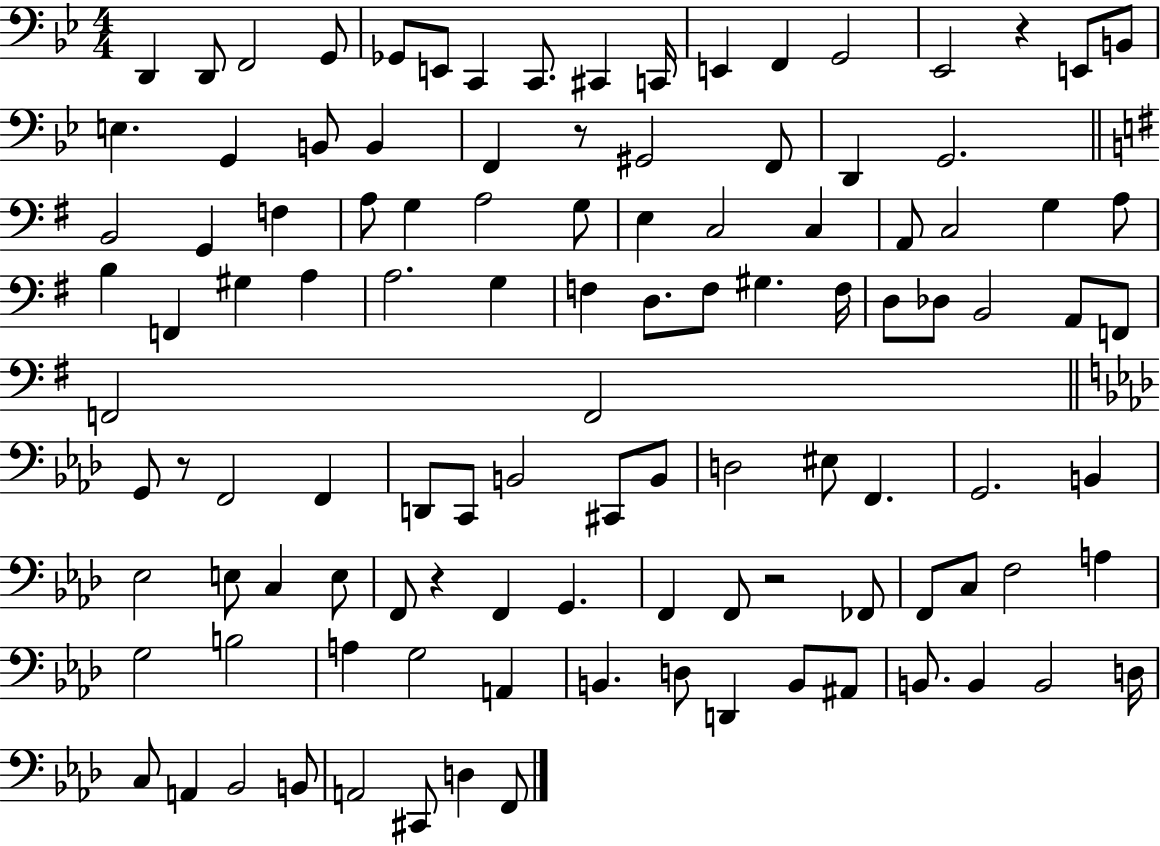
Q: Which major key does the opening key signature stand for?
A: Bb major